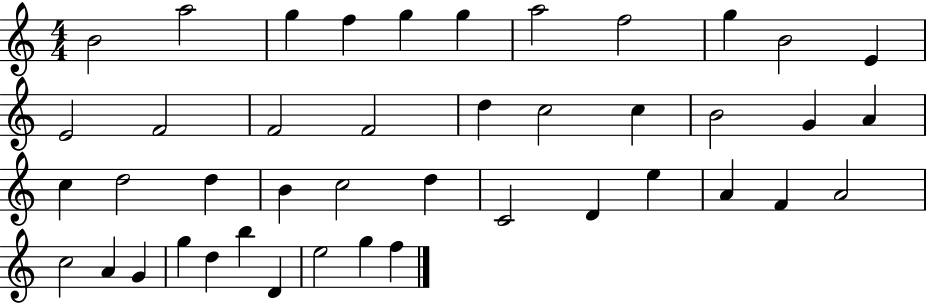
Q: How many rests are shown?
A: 0